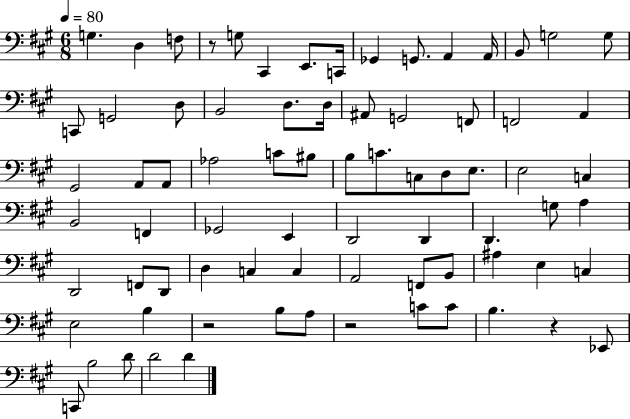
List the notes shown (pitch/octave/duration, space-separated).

G3/q. D3/q F3/e R/e G3/e C#2/q E2/e. C2/s Gb2/q G2/e. A2/q A2/s B2/e G3/h G3/e C2/e G2/h D3/e B2/h D3/e. D3/s A#2/e G2/h F2/e F2/h A2/q G#2/h A2/e A2/e Ab3/h C4/e B#3/e B3/e C4/e. C3/e D3/e E3/e. E3/h C3/q B2/h F2/q Gb2/h E2/q D2/h D2/q D2/q. G3/e A3/q D2/h F2/e D2/e D3/q C3/q C3/q A2/h F2/e B2/e A#3/q E3/q C3/q E3/h B3/q R/h B3/e A3/e R/h C4/e C4/e B3/q. R/q Eb2/e C2/e B3/h D4/e D4/h D4/q